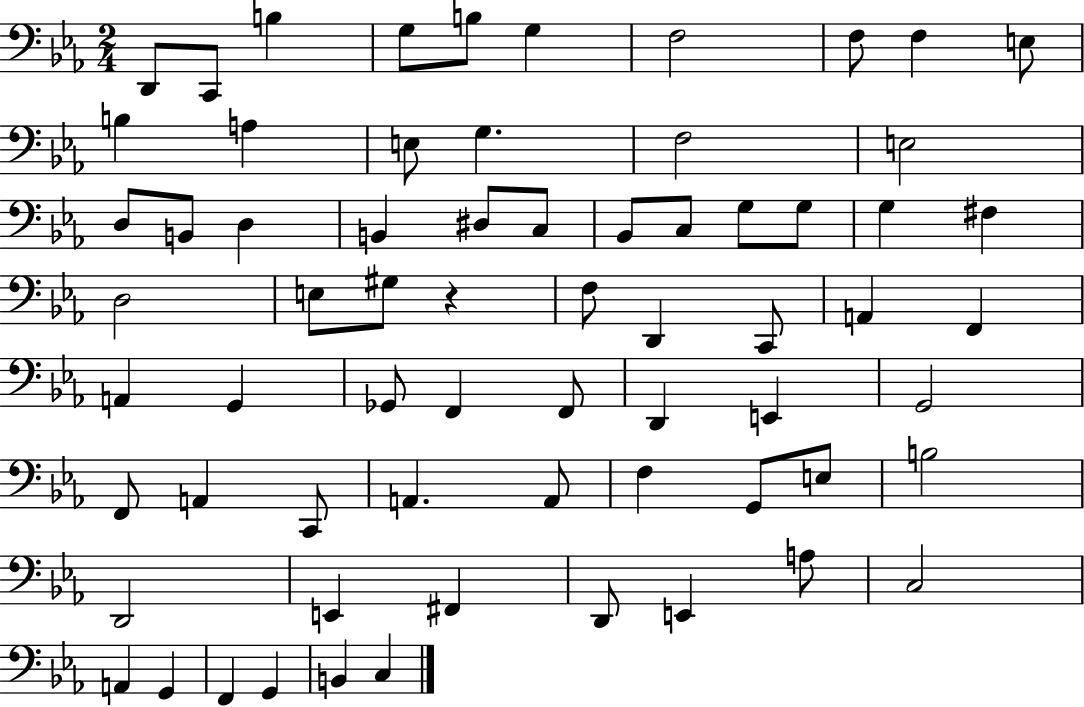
X:1
T:
M:2/4
L:1/8
K:Eb clef=bass
D,, C,, =B,2 | G, =B, G,2 | F,4 | F, F,2 =E, |
=B,2 =A,2 | =E, G,3 | F,4 | =E,4 |
D, =B,, D,2 | =B,,2 ^D, C, | B,, C, G, G, | G,2 ^F,2 |
D,4 | =E, ^G, z2 | F, D,,2 C,, | =A,,2 F,,2 |
=A,,2 G,,2 | _G,, F,,2 F,, | D,,2 =E,,2 | G,,4 |
F,, =A,,2 C,, | =A,,3 =A,, | F,2 G,, =E, | =B,4 |
D,,4 | =E,,2 ^F,,2 | D,, =E,,2 =A, | C,4 |
=A,,2 G,,2 | F,,2 G,,2 | =B,,2 C,2 |]